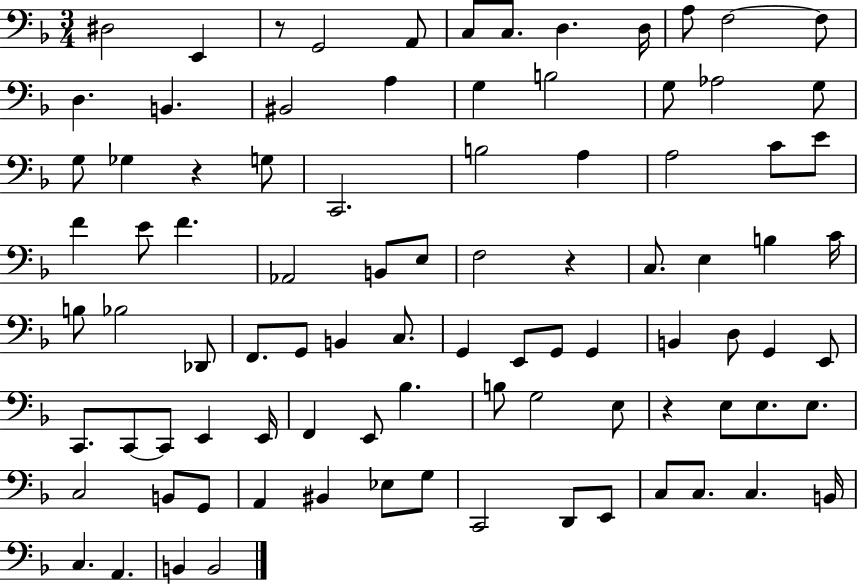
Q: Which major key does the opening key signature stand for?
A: F major